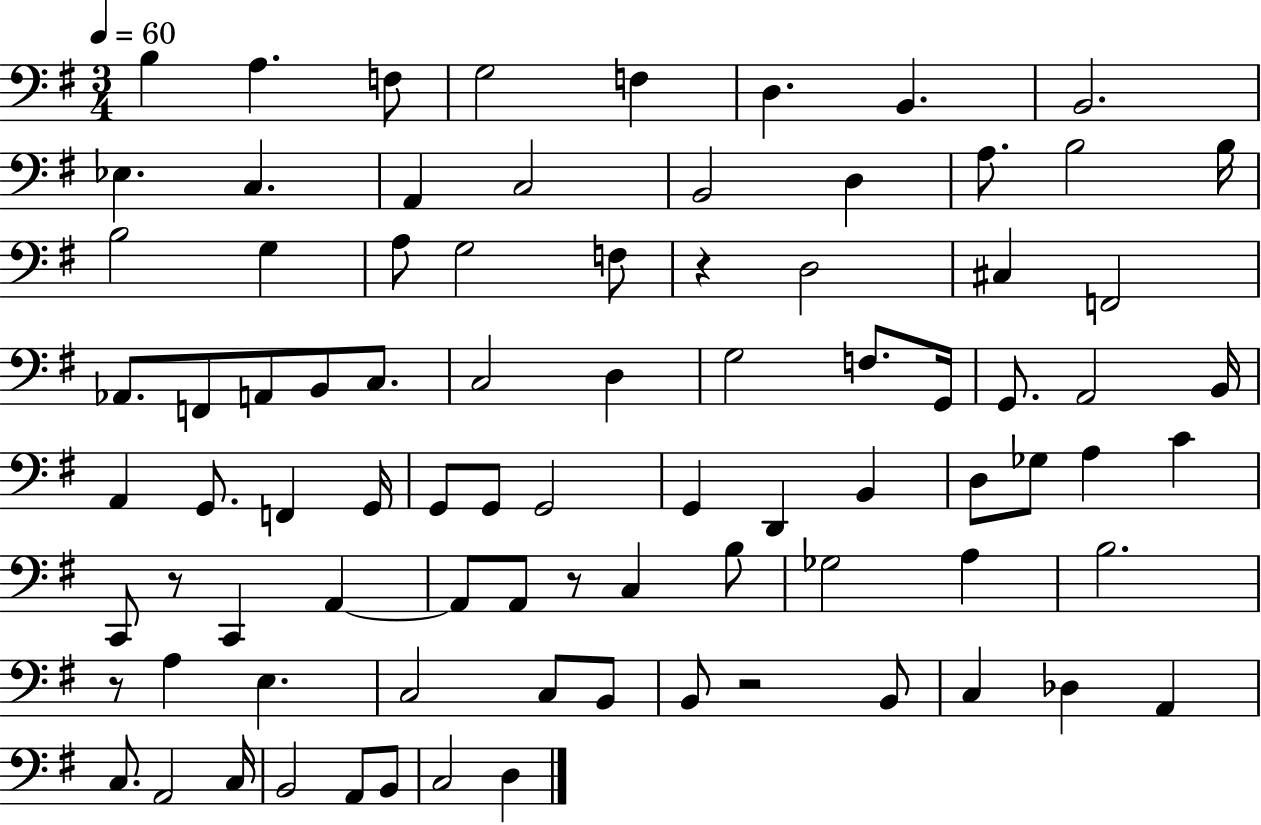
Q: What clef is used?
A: bass